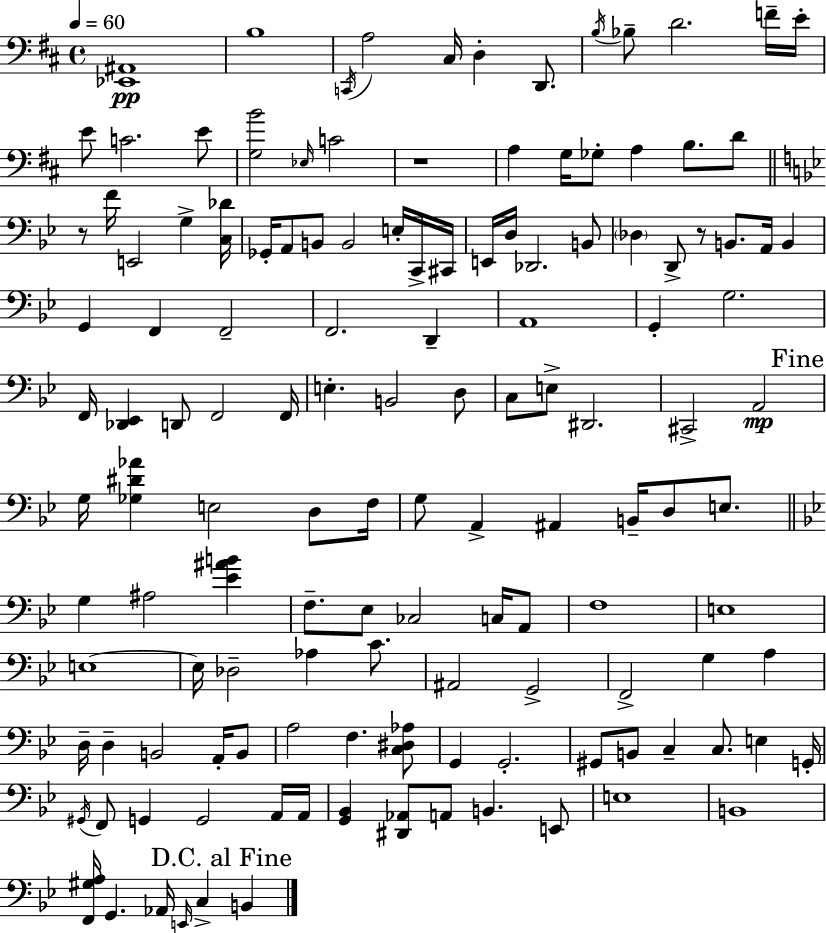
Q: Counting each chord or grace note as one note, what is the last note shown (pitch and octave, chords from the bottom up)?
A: B2